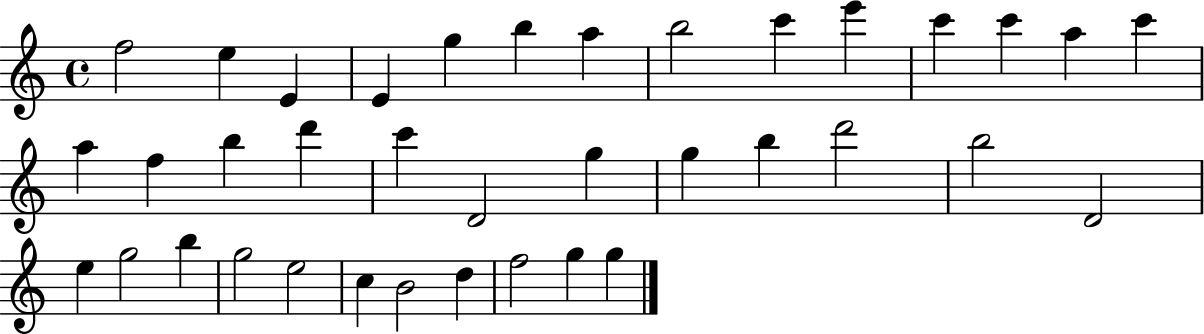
X:1
T:
M:C
L:1/8
K:C
f4 e2 E2 | E2 g2 b2 a2 | b4 c'2 e'2 | c'2 c'2 a2 c'2 |
a2 f2 b2 d'2 | c'2 D4 g2 | g2 b2 d'4 | b4 D4 |
e2 g4 b2 | g4 e4 | c2 B4 d2 | f4 g2 g2 |]